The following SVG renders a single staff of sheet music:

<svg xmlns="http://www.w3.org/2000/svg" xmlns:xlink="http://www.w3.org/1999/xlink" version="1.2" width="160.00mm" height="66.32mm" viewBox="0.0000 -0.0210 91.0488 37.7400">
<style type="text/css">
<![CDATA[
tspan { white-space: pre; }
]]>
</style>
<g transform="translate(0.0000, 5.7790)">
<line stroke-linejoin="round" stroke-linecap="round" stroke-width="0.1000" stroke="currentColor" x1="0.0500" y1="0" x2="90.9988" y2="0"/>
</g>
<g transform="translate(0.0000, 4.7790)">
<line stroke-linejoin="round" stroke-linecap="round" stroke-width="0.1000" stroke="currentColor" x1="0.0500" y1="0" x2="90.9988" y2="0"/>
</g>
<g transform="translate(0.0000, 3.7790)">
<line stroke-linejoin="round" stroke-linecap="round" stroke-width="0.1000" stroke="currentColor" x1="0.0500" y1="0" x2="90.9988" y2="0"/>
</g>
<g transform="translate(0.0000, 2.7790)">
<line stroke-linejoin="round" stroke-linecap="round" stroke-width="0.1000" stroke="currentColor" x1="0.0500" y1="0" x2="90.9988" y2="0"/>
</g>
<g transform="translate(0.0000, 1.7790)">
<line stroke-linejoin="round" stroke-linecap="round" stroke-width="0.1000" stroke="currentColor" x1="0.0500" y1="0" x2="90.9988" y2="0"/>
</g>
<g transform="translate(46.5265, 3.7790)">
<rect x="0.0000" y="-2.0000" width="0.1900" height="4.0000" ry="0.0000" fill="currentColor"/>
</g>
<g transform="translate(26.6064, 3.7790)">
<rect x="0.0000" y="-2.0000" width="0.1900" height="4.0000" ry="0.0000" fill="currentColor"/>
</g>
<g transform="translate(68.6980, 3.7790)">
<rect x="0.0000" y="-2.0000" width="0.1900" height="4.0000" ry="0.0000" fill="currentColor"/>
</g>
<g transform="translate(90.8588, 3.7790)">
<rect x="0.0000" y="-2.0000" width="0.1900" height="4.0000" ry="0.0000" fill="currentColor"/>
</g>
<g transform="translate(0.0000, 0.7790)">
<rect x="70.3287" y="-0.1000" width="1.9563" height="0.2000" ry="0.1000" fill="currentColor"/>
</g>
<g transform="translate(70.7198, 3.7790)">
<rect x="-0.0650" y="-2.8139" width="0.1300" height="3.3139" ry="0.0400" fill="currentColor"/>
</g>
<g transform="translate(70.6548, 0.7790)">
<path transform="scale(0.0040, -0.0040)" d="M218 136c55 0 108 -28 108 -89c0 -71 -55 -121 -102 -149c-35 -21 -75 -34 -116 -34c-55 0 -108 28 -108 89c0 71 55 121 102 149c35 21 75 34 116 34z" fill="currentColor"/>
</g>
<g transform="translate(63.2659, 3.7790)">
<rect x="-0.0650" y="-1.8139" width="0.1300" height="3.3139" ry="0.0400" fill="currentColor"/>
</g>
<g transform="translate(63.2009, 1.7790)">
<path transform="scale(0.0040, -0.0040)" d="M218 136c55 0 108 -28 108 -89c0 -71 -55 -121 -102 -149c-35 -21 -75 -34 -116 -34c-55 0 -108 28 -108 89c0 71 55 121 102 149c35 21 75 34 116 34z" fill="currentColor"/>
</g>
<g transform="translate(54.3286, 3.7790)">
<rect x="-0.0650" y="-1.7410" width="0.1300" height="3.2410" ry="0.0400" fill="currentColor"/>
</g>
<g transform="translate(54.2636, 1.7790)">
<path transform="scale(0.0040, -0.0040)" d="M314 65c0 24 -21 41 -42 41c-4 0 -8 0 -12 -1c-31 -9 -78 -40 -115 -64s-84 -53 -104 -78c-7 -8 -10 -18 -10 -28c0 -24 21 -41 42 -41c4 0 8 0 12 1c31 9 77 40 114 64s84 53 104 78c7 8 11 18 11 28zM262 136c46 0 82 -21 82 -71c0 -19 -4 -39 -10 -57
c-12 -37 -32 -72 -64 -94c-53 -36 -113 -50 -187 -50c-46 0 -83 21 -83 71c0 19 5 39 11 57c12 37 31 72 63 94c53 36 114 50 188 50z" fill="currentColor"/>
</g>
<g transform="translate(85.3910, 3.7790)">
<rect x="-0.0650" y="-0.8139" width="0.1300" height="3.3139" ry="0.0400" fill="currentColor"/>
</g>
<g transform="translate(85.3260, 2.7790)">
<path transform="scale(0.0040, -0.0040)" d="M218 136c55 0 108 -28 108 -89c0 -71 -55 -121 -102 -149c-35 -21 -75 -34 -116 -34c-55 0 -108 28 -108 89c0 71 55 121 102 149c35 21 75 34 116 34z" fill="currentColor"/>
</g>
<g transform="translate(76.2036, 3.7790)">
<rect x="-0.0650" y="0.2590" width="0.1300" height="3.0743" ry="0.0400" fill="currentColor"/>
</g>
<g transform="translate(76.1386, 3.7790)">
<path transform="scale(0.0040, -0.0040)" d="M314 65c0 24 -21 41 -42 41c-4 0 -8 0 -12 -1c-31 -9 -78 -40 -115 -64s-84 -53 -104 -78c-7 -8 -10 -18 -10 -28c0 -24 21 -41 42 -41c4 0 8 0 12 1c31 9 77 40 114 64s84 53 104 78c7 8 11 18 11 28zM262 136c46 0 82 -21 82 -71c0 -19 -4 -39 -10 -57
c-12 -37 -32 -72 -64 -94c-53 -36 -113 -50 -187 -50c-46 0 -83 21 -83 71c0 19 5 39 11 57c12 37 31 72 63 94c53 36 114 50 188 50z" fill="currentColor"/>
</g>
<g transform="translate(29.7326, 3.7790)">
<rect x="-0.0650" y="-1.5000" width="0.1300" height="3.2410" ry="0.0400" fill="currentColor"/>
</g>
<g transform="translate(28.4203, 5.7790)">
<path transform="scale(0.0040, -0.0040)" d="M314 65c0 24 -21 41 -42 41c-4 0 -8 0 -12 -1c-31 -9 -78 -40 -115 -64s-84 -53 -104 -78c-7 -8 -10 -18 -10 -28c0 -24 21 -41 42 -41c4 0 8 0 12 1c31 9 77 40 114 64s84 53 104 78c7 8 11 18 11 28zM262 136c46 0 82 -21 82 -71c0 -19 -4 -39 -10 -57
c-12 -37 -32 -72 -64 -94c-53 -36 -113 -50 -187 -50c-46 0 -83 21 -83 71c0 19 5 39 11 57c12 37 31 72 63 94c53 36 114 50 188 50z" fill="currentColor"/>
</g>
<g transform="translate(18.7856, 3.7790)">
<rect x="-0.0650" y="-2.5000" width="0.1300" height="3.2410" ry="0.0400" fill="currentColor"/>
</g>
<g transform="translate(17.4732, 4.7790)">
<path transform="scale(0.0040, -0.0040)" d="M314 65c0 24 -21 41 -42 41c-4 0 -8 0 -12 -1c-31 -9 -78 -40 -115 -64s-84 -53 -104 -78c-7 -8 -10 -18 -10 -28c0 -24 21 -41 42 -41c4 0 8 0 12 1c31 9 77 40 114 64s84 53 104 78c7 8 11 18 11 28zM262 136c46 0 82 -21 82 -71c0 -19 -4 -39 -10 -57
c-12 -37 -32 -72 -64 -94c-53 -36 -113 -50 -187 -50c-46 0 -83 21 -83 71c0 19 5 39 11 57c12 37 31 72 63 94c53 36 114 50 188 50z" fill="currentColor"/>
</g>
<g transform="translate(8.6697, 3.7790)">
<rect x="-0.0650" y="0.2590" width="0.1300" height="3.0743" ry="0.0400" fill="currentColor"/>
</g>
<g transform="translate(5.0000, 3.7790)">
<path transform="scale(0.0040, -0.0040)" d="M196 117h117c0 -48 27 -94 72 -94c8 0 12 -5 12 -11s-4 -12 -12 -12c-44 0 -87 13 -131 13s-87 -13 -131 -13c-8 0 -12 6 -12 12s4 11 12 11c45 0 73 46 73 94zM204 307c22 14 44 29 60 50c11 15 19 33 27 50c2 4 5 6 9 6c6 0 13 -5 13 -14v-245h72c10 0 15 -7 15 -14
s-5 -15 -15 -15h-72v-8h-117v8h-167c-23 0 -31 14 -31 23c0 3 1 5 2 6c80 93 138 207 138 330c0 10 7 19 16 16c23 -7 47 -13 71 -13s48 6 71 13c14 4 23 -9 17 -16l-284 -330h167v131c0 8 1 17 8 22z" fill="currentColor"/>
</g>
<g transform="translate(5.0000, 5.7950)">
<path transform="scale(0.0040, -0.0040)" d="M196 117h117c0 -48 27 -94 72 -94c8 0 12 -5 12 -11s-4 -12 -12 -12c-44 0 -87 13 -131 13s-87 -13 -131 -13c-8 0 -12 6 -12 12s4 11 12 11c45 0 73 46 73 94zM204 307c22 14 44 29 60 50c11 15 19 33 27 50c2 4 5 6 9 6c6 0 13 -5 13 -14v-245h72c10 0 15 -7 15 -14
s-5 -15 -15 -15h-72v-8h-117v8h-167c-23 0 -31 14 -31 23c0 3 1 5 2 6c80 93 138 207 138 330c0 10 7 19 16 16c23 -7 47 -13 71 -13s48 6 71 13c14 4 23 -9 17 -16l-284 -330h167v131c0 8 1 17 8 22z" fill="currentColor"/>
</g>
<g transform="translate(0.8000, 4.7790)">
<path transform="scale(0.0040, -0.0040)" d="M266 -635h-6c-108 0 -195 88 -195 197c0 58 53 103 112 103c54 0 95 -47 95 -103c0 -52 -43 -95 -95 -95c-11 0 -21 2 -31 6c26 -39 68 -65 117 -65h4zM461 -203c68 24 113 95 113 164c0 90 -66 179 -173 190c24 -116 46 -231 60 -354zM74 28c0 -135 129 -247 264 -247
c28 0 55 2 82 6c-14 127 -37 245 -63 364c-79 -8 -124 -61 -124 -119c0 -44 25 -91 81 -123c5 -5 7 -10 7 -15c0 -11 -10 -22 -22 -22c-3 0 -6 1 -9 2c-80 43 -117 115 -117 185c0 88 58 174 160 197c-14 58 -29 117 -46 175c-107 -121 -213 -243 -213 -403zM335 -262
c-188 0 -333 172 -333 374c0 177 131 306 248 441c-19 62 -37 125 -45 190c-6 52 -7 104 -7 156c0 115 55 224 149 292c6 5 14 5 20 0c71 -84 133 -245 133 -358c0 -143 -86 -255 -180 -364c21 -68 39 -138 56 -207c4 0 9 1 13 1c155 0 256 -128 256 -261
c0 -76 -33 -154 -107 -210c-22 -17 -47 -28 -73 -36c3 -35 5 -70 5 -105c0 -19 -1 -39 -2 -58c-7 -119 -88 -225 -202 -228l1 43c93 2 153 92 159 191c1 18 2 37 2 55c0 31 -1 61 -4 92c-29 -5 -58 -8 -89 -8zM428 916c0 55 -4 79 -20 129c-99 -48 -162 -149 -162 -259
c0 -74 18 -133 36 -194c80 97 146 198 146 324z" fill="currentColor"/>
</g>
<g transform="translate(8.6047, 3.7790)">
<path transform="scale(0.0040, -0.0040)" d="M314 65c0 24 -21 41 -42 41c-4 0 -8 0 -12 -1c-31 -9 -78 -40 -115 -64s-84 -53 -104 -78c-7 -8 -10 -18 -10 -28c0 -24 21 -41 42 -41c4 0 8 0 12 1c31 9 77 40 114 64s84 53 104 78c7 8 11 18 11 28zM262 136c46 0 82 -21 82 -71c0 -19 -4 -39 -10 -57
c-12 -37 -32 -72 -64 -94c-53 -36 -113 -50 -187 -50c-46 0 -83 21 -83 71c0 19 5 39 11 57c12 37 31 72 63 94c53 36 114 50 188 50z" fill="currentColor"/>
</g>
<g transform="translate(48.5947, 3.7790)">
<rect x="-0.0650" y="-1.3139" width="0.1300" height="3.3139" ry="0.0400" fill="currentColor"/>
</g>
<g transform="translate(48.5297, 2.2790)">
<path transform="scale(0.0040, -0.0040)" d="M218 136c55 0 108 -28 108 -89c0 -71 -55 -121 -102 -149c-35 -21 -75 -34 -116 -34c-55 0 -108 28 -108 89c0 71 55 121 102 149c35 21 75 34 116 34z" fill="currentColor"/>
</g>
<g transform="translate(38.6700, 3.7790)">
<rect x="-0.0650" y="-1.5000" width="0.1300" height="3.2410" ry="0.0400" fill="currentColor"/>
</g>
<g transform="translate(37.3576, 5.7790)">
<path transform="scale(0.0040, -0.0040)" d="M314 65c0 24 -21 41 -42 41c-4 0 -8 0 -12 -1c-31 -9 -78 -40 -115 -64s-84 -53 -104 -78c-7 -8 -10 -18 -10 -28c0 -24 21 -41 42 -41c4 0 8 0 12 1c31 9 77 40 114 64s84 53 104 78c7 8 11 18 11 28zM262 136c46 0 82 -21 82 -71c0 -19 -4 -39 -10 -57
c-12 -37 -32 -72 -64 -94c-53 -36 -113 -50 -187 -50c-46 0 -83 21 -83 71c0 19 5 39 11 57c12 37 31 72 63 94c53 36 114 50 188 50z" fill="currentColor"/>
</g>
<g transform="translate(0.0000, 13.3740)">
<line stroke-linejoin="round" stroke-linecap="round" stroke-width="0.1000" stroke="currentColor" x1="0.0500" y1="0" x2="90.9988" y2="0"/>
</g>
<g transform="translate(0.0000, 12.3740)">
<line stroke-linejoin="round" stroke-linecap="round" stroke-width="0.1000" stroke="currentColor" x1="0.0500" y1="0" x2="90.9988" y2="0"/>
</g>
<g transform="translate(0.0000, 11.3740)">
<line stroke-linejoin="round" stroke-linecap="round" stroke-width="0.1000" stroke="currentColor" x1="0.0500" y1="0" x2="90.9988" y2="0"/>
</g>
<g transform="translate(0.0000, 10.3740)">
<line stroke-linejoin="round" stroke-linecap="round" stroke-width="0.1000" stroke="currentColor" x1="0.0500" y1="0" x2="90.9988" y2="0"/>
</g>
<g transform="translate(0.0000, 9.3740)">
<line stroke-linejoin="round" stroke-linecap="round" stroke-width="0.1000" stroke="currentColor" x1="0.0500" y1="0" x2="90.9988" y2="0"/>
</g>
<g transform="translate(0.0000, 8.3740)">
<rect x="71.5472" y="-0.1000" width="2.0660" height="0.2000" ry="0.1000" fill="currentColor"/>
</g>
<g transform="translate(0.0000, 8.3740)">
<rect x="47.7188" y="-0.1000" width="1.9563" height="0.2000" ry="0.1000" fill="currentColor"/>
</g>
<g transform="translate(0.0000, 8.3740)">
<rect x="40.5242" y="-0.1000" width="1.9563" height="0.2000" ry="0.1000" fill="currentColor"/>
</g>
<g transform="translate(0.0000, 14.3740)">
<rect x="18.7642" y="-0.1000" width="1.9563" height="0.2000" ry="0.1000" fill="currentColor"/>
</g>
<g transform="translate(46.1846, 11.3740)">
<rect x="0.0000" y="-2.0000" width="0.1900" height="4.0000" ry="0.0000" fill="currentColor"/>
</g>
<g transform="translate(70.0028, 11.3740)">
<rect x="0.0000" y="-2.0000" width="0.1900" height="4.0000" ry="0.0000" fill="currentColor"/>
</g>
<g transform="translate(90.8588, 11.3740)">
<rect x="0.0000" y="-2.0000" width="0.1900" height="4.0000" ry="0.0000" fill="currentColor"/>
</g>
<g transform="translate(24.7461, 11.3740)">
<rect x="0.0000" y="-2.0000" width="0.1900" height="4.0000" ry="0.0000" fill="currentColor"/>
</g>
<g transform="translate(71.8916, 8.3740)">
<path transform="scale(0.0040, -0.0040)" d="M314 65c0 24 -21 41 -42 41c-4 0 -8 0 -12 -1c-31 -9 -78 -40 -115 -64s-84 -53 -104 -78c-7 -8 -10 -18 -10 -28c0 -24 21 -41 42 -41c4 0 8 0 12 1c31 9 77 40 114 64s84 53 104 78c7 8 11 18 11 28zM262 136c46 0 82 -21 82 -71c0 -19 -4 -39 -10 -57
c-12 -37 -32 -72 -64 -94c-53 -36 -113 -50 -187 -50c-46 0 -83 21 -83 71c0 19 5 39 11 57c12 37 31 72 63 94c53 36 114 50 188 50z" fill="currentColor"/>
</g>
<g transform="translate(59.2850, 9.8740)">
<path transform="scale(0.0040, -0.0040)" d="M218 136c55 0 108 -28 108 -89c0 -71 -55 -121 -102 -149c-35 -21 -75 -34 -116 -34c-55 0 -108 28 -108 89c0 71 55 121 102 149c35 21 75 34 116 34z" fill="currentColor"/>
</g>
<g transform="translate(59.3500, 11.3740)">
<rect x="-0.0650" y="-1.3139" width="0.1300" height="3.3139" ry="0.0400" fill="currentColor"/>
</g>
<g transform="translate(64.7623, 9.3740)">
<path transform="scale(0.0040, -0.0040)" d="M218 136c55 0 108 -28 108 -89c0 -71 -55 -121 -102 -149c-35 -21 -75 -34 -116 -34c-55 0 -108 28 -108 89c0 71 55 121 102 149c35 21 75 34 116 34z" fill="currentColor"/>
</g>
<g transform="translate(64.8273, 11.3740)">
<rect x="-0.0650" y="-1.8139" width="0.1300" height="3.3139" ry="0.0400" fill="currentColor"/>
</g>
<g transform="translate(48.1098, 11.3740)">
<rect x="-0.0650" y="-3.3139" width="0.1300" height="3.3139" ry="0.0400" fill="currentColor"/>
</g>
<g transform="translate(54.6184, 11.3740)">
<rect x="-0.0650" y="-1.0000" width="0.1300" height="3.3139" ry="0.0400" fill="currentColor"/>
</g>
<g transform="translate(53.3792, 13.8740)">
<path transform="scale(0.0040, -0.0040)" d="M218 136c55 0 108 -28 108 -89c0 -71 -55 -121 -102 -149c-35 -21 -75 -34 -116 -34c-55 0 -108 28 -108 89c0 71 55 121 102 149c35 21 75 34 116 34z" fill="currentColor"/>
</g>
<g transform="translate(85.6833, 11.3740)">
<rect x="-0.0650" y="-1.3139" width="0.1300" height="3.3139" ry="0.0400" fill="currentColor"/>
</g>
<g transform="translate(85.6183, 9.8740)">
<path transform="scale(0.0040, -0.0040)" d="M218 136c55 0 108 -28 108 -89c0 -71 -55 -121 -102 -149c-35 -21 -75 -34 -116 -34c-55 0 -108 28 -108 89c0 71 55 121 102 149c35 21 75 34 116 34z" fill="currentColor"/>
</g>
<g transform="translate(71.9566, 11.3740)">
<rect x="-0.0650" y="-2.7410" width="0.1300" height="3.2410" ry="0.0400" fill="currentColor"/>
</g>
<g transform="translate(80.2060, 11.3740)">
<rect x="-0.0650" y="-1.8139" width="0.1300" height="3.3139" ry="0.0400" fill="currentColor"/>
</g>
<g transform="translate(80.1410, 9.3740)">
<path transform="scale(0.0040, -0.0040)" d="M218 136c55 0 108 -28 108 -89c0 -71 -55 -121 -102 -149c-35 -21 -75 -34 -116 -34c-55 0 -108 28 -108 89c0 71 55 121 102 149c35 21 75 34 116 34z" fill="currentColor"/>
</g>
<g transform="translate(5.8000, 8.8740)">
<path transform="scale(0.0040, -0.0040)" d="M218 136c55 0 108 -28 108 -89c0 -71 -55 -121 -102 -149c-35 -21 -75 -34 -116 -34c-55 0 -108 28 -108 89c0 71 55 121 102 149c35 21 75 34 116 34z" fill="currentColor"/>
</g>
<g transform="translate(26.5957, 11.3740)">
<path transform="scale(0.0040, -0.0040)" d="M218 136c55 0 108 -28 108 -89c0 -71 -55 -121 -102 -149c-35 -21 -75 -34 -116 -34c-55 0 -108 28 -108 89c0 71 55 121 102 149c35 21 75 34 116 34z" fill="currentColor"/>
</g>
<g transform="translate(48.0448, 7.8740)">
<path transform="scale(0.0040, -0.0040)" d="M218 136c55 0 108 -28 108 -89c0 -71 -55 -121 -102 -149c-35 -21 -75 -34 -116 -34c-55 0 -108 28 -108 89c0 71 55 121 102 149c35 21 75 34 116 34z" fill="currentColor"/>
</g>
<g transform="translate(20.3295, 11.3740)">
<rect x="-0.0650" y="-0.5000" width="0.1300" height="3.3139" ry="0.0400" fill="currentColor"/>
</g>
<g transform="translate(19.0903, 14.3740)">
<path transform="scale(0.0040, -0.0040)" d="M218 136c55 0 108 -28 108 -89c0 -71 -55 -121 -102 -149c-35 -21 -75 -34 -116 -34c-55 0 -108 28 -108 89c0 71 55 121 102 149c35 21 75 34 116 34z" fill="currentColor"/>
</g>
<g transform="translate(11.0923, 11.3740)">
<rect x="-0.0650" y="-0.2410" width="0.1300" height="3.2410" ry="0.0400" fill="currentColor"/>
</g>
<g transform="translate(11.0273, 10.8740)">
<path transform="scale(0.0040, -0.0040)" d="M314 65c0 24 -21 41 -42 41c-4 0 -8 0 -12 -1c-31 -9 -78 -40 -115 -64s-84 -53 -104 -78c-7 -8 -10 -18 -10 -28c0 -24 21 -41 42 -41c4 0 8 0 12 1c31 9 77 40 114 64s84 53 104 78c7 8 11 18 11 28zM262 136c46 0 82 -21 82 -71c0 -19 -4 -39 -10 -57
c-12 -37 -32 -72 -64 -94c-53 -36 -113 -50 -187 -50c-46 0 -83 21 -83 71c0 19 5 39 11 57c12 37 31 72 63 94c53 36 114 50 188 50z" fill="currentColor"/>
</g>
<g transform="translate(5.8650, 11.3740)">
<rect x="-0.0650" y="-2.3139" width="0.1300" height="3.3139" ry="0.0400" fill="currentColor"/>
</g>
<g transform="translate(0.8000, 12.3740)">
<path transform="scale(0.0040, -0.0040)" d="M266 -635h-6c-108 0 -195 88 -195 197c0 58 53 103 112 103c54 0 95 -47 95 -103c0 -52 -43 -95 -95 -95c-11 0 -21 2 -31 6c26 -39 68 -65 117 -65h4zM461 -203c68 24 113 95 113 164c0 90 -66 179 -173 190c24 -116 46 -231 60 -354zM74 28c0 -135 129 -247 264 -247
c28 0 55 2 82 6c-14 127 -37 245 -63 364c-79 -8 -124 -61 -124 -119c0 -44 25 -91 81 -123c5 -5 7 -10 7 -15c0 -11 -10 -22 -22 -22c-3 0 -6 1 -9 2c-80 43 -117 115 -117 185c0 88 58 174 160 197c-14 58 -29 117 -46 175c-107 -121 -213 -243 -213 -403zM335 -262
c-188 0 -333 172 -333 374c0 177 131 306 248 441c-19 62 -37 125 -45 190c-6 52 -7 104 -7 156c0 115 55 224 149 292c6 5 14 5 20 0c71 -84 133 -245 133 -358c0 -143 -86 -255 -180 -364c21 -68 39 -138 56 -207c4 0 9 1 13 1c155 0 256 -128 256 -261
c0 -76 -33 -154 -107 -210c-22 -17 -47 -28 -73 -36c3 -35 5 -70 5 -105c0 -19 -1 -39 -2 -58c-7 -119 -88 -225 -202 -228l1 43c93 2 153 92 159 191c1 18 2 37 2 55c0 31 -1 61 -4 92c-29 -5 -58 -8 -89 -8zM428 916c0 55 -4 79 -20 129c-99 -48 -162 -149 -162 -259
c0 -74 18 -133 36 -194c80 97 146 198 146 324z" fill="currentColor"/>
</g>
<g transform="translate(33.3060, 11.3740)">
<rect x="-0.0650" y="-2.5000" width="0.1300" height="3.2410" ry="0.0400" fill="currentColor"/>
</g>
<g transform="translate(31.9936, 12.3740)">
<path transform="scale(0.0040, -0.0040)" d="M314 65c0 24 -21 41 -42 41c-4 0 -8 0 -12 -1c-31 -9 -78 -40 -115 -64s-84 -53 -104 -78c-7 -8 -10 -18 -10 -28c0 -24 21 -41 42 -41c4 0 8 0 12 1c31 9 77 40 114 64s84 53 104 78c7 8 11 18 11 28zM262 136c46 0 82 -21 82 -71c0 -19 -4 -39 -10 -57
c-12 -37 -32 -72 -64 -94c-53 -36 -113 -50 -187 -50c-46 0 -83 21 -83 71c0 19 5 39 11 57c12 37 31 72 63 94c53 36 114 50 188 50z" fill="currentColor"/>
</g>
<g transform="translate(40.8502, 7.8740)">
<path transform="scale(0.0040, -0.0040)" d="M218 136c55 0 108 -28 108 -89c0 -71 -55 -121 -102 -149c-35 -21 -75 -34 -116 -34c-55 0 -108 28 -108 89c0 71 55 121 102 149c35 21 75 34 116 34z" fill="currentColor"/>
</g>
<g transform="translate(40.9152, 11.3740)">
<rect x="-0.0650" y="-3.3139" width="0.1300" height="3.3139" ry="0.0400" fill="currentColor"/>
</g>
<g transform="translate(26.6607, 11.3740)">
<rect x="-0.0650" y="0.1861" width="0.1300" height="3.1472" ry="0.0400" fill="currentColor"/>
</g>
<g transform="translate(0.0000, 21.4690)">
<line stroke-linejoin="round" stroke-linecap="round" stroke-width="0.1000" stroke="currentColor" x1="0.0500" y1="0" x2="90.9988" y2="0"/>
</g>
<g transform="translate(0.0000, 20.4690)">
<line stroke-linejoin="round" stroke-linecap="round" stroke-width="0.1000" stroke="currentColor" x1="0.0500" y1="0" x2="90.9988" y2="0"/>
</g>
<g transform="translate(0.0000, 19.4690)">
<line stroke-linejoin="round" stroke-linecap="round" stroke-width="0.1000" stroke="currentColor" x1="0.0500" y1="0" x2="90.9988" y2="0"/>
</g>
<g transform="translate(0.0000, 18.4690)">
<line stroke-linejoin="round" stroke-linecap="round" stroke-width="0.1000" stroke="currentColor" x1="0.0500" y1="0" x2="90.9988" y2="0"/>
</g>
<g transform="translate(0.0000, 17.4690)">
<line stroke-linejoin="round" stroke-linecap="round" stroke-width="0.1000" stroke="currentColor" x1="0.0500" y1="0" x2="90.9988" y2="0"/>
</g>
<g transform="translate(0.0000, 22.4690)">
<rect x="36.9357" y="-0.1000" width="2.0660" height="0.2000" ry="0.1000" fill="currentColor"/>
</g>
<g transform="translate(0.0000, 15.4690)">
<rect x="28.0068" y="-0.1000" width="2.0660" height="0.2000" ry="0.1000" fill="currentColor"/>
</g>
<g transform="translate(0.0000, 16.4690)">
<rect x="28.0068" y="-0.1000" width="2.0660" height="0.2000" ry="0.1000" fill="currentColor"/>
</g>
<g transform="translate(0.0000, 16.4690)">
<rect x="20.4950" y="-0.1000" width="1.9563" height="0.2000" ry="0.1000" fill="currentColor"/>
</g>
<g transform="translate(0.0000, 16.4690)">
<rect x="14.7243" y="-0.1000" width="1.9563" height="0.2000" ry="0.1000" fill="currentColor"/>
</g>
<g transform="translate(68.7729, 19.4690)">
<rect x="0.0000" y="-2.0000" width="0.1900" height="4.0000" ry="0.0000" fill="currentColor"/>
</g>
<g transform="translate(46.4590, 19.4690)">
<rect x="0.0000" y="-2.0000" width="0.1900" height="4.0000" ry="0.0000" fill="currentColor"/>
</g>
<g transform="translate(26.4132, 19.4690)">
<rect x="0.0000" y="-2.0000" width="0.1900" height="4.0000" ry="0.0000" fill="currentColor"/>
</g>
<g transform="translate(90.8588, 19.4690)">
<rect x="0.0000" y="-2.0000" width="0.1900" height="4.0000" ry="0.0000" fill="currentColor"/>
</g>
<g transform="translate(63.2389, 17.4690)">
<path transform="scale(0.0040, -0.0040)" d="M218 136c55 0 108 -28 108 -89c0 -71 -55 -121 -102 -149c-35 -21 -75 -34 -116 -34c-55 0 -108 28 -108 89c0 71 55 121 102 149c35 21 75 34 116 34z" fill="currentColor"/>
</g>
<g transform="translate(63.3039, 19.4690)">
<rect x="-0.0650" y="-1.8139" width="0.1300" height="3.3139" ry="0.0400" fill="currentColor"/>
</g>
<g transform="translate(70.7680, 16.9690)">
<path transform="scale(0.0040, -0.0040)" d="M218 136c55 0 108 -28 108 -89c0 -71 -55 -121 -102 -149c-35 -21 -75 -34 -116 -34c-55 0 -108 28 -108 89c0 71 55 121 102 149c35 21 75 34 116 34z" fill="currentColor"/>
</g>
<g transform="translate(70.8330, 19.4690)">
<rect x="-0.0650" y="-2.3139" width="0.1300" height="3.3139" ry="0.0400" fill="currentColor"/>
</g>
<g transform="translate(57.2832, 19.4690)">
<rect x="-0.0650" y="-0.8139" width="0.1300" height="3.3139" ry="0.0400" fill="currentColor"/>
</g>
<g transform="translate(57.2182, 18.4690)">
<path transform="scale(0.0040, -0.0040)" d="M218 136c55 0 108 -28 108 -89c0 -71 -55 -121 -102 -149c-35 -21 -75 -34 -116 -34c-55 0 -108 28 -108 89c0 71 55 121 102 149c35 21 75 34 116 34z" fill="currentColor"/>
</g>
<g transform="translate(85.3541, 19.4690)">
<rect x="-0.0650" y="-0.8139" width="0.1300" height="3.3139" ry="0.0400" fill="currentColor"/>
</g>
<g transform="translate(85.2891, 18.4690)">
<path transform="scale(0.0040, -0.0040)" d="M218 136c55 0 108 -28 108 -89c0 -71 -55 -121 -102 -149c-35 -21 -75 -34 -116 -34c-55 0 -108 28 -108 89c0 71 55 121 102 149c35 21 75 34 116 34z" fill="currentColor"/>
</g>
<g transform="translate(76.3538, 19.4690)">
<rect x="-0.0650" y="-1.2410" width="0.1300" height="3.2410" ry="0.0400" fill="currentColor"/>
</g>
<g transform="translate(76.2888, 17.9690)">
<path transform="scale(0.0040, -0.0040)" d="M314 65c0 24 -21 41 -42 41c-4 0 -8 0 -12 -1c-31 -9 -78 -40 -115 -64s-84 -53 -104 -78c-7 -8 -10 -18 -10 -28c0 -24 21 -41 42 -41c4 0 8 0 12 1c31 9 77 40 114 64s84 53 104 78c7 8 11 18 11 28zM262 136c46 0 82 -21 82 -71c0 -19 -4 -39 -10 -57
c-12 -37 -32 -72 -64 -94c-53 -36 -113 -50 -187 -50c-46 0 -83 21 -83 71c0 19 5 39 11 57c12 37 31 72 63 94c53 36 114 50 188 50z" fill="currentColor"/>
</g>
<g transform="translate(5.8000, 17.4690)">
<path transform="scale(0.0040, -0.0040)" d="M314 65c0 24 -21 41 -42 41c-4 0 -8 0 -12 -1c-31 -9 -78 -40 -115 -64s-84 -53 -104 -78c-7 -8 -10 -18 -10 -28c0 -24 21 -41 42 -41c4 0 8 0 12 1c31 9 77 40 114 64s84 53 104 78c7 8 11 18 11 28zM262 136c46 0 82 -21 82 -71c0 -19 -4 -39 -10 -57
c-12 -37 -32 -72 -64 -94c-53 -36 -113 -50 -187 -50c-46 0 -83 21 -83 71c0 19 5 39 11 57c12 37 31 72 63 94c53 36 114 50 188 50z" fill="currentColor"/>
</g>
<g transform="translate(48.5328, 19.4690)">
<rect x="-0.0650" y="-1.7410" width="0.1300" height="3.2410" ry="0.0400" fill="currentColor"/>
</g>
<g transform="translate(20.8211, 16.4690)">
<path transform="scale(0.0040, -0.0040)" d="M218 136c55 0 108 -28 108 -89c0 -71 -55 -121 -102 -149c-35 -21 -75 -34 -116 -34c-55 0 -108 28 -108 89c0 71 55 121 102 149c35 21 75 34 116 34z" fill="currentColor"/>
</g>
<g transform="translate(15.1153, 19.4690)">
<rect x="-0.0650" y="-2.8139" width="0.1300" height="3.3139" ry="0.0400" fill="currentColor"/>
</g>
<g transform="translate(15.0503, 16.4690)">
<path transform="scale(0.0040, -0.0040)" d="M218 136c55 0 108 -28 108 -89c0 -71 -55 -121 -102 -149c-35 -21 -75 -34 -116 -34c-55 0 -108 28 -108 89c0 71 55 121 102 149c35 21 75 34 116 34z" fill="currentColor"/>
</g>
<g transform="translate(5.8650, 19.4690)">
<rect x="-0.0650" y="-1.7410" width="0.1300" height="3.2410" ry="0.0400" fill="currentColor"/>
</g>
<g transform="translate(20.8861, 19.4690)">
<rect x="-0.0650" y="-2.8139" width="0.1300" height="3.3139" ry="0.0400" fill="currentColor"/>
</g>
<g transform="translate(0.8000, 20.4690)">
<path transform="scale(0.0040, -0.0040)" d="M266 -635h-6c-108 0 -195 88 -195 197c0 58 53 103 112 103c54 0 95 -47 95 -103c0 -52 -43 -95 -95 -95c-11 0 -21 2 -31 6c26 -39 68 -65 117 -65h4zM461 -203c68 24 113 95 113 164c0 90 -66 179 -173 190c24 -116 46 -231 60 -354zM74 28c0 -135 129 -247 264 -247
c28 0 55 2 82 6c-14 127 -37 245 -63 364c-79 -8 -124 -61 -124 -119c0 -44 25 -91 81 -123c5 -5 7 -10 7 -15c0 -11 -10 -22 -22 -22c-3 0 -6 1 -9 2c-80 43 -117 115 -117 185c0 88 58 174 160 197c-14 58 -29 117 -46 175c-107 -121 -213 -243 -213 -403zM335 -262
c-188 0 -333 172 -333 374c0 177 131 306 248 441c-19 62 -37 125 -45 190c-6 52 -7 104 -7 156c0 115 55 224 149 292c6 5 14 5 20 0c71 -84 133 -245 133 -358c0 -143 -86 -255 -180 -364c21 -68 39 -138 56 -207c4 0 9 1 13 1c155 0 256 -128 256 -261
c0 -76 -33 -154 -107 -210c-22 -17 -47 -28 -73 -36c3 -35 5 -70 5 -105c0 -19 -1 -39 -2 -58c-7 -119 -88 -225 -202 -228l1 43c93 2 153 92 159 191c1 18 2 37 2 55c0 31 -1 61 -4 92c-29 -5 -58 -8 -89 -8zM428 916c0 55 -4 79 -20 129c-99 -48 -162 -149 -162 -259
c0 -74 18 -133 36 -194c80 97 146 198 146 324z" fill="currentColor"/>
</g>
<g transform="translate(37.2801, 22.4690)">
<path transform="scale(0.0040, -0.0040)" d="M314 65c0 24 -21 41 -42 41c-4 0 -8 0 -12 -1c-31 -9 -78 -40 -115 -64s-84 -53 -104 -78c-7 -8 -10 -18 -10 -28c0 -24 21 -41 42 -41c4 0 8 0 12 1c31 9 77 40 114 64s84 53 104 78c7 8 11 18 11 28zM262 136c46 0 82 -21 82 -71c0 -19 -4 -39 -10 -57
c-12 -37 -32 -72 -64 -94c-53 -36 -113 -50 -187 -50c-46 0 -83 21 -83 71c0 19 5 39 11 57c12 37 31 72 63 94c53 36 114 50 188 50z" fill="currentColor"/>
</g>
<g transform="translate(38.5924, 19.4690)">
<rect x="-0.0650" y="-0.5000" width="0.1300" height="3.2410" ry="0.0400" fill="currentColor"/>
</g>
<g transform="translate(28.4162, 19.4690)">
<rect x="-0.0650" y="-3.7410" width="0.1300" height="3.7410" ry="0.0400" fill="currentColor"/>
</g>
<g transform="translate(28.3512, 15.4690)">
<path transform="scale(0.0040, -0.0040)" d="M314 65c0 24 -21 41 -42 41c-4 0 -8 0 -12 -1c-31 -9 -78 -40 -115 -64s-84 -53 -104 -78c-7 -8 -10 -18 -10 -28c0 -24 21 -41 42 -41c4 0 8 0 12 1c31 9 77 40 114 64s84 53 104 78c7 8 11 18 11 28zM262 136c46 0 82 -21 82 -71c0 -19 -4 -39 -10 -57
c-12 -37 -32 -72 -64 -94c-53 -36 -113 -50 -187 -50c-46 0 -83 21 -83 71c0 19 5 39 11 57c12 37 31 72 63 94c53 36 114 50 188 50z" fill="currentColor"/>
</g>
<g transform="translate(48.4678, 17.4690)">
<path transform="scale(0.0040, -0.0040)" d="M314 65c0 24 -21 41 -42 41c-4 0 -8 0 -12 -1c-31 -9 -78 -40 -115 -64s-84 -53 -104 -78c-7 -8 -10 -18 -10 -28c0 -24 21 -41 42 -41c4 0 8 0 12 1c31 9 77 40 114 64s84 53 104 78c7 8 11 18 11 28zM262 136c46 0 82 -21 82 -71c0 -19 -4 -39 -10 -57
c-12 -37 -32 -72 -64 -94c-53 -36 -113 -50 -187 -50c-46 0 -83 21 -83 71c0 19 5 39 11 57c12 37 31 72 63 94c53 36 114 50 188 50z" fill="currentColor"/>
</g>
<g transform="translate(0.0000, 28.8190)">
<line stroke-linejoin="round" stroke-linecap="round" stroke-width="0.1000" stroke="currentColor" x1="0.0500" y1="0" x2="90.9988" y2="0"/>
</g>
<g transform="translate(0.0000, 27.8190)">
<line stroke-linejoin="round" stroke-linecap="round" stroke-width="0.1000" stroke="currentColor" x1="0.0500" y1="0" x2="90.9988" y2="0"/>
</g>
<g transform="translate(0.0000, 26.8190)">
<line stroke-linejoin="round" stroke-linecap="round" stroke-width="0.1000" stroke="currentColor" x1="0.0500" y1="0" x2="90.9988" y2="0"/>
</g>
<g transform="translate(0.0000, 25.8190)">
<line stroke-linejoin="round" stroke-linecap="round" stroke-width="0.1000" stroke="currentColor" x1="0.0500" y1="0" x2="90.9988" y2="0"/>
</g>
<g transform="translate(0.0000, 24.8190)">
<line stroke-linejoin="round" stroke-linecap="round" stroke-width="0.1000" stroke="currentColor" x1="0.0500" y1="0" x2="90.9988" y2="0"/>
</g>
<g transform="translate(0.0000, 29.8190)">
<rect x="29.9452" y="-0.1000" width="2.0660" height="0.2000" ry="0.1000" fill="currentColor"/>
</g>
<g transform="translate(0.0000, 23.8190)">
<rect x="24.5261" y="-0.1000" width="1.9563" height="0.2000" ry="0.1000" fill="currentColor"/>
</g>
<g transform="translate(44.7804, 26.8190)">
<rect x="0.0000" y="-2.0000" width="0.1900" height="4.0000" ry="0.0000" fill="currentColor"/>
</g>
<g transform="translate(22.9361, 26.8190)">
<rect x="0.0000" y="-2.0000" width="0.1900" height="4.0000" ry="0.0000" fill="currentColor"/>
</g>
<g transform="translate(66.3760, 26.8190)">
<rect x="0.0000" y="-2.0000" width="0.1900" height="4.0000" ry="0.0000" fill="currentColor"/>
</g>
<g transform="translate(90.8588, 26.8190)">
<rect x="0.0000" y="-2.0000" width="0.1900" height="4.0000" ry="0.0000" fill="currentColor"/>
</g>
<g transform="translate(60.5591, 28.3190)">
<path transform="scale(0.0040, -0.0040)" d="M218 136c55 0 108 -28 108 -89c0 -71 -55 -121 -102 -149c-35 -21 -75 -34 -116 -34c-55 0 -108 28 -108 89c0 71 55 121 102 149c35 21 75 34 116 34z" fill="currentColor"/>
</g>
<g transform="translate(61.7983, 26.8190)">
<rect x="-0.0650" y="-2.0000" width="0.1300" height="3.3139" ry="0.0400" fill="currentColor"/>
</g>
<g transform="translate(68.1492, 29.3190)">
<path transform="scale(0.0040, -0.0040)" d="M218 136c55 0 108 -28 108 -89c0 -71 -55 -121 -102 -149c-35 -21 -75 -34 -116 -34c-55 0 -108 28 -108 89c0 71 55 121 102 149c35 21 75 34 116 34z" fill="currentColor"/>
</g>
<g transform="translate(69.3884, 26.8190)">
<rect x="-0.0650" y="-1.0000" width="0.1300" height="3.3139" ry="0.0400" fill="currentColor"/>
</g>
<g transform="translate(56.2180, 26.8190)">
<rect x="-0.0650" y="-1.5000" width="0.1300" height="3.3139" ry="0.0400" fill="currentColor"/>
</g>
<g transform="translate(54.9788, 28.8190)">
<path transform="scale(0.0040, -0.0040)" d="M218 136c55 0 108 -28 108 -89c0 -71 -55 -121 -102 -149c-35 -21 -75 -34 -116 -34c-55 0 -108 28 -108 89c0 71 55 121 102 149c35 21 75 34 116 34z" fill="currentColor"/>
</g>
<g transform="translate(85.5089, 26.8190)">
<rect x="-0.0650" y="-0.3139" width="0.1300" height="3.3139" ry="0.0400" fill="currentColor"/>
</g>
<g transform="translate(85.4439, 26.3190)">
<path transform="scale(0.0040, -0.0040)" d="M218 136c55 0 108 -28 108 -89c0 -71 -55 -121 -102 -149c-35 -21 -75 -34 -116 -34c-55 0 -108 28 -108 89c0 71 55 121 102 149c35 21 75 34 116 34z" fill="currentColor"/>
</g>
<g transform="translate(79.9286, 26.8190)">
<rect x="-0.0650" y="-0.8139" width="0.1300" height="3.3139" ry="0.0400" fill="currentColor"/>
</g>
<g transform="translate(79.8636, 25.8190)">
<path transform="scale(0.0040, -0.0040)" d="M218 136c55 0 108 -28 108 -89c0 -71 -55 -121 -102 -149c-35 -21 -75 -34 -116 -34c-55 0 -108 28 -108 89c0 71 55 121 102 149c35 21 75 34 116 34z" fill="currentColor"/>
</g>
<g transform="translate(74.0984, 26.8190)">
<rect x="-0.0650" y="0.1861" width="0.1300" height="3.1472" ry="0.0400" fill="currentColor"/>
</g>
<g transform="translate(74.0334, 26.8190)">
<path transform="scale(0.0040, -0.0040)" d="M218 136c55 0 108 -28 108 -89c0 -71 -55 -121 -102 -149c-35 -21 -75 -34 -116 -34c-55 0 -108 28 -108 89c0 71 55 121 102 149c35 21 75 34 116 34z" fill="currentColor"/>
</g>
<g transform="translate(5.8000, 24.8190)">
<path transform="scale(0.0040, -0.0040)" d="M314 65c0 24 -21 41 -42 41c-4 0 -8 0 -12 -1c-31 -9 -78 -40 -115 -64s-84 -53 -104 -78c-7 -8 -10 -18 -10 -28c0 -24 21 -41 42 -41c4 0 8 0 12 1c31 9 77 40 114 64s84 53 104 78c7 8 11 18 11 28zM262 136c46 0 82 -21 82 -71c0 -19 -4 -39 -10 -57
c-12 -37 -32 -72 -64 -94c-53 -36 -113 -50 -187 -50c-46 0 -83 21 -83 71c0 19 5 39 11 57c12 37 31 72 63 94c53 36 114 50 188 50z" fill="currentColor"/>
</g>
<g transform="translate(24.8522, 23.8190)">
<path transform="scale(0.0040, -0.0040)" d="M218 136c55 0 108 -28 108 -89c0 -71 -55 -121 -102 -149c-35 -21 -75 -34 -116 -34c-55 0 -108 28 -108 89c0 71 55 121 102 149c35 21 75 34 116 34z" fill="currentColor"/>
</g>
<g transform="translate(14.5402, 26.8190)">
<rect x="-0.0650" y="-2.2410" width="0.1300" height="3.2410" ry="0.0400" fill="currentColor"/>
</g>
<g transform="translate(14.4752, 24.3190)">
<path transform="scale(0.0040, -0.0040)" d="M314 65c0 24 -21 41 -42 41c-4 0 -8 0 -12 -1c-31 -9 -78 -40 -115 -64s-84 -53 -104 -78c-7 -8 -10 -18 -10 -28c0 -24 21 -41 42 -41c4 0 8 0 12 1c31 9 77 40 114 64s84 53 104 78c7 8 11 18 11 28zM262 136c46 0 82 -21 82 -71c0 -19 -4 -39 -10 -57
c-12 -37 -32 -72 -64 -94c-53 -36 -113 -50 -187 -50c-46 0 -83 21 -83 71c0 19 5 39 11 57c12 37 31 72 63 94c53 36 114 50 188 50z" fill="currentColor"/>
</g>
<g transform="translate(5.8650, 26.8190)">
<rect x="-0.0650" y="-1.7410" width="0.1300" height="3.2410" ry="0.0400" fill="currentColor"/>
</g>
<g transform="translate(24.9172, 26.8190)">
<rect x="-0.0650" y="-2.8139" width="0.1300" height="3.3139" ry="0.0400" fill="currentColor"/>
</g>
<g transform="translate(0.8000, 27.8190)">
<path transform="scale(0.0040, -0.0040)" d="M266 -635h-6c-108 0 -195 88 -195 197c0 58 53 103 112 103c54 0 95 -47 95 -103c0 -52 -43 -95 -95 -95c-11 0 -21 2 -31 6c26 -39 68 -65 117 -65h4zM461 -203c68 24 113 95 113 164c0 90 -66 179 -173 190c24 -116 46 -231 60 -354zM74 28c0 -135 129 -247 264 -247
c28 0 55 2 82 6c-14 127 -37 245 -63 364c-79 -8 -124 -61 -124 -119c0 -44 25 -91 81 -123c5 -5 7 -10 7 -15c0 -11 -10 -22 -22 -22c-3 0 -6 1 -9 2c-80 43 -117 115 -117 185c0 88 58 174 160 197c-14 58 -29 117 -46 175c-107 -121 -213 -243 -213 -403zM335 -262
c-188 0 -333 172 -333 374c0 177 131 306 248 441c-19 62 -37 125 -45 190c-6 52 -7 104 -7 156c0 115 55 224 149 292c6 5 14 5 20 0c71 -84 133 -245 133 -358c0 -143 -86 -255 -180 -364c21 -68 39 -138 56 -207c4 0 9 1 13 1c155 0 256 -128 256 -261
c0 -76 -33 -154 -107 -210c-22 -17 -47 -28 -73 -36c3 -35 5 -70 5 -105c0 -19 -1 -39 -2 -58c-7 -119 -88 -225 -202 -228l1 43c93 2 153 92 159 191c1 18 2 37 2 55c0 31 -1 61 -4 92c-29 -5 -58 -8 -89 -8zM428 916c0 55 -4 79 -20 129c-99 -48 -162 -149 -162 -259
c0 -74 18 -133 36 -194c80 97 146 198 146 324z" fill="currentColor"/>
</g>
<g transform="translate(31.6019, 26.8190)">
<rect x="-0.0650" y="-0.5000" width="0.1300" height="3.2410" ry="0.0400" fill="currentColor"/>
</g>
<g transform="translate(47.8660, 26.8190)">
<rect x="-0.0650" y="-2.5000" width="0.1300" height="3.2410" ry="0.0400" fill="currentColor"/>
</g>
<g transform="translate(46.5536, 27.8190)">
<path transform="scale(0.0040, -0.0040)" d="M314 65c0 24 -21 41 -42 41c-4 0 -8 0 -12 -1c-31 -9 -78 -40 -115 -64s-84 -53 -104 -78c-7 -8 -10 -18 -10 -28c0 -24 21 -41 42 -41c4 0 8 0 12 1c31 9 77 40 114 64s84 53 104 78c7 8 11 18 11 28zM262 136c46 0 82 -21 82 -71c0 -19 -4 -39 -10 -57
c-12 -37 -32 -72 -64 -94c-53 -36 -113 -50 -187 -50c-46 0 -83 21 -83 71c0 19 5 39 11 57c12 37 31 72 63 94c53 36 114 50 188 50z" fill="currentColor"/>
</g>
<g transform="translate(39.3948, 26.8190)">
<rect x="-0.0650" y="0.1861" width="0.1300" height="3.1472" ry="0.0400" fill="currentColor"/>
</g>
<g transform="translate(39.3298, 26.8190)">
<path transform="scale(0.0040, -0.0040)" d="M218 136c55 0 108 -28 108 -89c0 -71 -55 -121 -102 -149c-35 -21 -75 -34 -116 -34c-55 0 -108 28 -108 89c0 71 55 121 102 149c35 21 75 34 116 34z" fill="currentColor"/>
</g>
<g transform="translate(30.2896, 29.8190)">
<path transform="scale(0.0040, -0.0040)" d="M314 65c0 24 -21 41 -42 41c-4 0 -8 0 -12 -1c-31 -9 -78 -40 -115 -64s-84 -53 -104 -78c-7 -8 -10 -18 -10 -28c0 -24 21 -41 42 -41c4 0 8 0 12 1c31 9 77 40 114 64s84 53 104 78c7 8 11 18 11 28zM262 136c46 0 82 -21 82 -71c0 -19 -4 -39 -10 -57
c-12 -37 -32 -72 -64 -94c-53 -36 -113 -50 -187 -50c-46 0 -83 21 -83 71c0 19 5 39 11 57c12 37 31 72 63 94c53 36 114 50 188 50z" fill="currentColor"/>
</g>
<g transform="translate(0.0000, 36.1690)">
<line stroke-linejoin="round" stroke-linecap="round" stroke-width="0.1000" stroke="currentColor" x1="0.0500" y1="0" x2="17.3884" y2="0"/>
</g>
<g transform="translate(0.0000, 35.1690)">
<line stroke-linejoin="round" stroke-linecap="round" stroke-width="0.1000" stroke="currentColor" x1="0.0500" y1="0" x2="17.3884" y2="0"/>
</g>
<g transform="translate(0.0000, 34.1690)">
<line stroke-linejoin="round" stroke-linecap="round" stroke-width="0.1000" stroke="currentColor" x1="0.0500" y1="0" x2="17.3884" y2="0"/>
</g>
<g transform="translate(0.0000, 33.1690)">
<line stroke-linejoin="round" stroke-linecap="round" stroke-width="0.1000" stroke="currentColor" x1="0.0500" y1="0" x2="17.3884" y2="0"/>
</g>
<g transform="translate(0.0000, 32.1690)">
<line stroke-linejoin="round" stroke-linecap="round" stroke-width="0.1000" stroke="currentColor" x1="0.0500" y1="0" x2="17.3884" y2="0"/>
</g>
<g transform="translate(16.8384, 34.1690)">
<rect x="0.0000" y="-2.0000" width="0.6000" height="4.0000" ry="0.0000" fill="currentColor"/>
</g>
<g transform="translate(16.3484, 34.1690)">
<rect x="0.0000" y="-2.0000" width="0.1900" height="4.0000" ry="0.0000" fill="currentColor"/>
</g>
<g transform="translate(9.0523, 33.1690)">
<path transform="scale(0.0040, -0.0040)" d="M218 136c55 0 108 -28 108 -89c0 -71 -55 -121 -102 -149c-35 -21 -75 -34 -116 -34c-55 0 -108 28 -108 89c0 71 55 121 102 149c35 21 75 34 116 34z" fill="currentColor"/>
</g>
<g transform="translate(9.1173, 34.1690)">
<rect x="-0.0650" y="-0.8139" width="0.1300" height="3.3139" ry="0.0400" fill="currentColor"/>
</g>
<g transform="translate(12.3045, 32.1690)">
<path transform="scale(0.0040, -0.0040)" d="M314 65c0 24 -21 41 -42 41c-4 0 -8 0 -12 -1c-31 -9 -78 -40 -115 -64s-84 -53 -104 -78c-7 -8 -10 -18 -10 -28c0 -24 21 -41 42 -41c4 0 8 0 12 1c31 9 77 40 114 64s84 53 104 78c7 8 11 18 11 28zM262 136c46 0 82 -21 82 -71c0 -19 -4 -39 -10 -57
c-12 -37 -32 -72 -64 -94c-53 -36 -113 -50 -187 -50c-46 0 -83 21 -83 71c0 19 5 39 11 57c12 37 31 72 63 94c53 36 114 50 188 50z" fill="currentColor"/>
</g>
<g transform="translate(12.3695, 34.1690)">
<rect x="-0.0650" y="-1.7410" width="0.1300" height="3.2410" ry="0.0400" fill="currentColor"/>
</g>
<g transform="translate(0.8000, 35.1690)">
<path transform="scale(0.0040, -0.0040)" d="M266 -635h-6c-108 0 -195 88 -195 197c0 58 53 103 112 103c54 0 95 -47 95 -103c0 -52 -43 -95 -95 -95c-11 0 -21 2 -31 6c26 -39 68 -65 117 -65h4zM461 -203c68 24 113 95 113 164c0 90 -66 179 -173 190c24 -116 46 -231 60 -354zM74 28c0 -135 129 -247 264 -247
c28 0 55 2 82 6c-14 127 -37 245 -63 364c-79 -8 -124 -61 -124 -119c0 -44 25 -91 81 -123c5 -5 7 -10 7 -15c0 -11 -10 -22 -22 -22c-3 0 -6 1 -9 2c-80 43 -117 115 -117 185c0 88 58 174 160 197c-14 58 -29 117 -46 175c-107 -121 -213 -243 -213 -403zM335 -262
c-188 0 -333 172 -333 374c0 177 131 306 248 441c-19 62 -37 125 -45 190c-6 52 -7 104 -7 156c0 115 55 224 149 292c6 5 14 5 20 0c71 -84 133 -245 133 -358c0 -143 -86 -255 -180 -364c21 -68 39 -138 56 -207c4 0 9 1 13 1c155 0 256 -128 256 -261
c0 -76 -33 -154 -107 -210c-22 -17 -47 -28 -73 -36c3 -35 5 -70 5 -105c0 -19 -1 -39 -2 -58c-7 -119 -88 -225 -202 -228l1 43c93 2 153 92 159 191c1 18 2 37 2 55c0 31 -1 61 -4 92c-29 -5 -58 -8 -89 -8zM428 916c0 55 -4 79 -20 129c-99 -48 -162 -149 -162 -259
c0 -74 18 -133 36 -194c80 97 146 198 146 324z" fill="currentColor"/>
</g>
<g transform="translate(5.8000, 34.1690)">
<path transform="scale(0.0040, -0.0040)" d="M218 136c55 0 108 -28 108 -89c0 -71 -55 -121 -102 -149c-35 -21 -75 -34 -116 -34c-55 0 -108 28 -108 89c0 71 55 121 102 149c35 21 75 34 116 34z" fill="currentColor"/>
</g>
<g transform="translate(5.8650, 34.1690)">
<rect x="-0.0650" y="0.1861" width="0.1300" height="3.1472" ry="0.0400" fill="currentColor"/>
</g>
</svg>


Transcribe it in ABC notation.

X:1
T:
M:4/4
L:1/8
K:C
B4 G4 | E4 E4 | e2 f4 f2 | a2 B4 d2 |
g2 c4 C2 | B2 G4 b2 | b2 D2 e2 f2 | a4 f2 e2 |
f4 a2 a2 | c'4 C4 | f4 d2 f2 | g2 e4 d2 |
f4 g4 | a2 C4 B2 | G4 E2 F2 | D2 B2 d2 c2 |
B2 d2 f4 |]